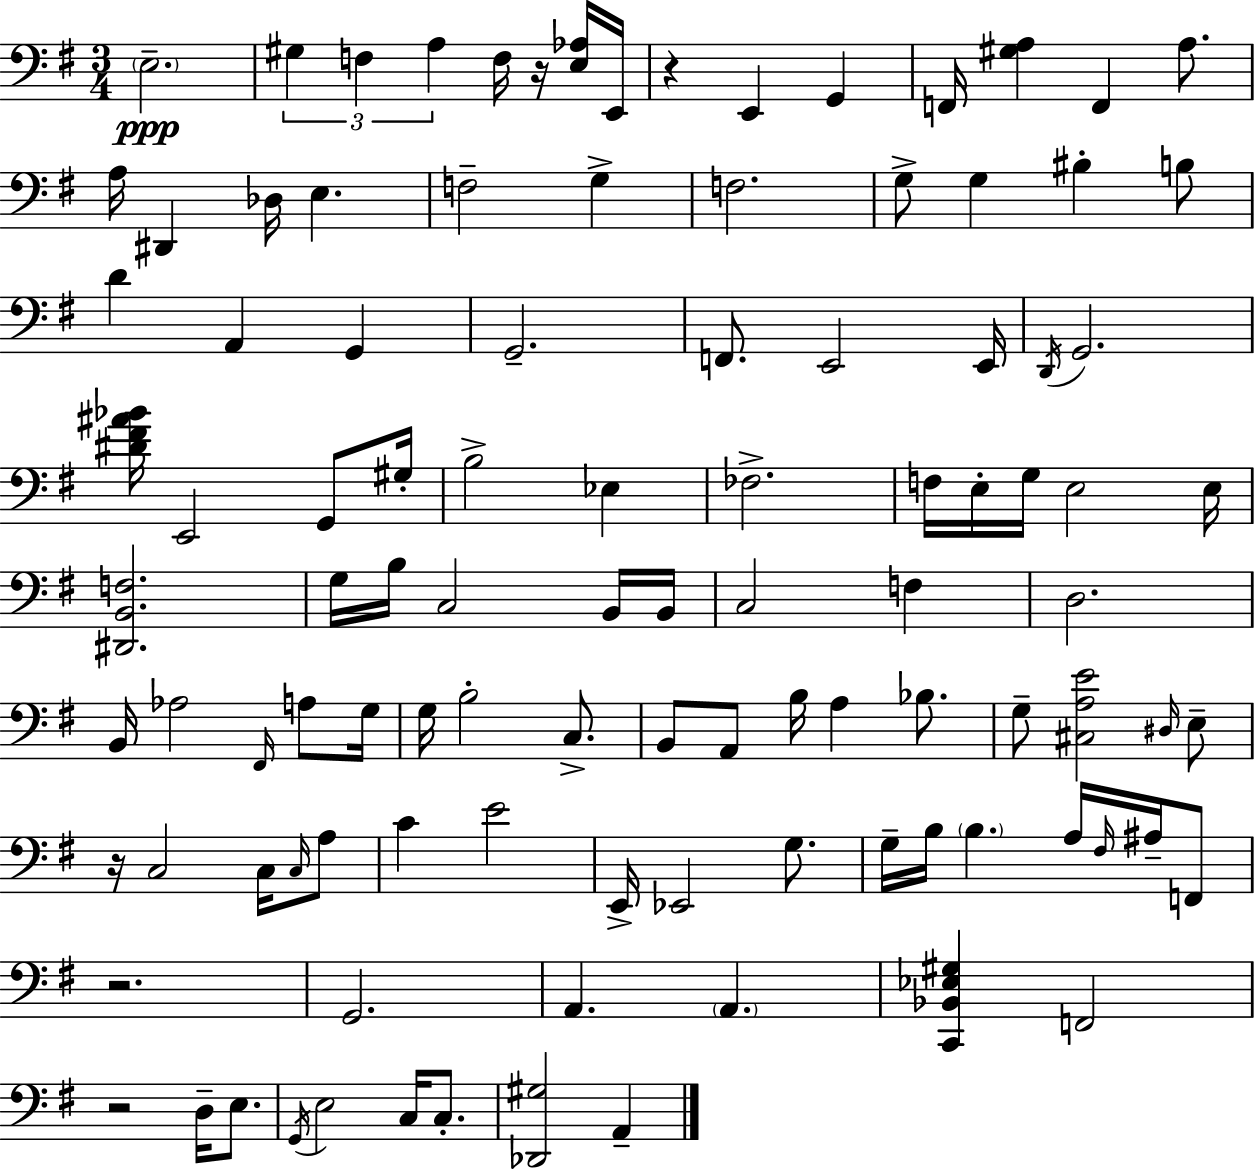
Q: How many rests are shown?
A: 5